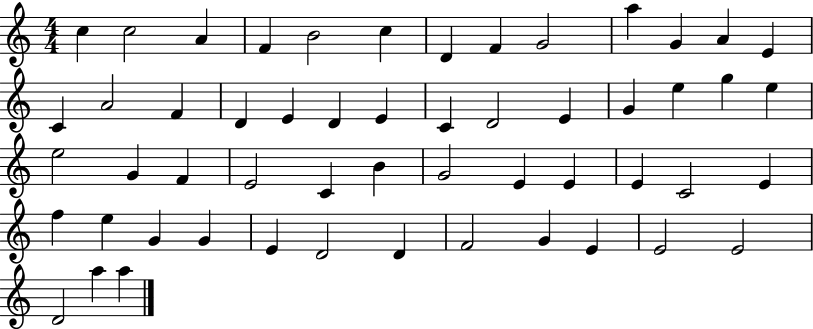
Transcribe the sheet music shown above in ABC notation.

X:1
T:
M:4/4
L:1/8
K:C
c2 c4 A2 | F2 B4 c2 | D2 F2 G4 | a2 G2 A2 E2 |
C2 A4 F2 | D2 E2 D2 E2 | C2 D4 E2 | G2 e2 g2 e2 |
e4 G2 F2 | E4 C2 B2 | G4 E2 E2 | E2 C4 E2 |
f2 e2 G2 G2 | E2 D4 D2 | F4 G2 E2 | E4 E4 |
D4 a2 a2 |]